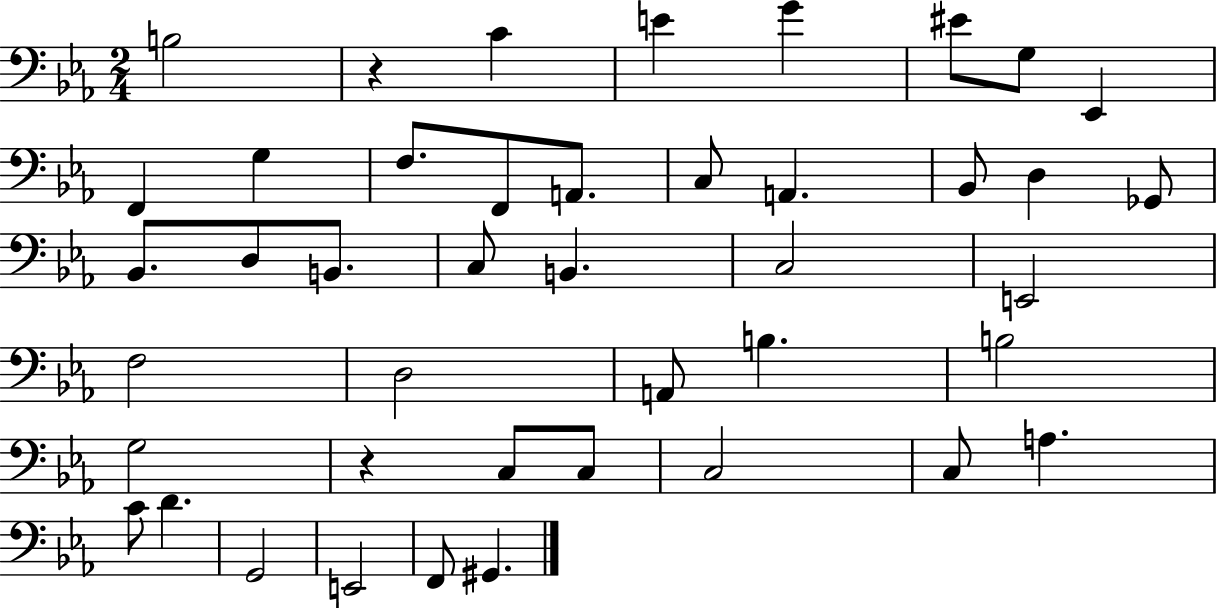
B3/h R/q C4/q E4/q G4/q E#4/e G3/e Eb2/q F2/q G3/q F3/e. F2/e A2/e. C3/e A2/q. Bb2/e D3/q Gb2/e Bb2/e. D3/e B2/e. C3/e B2/q. C3/h E2/h F3/h D3/h A2/e B3/q. B3/h G3/h R/q C3/e C3/e C3/h C3/e A3/q. C4/e D4/q. G2/h E2/h F2/e G#2/q.